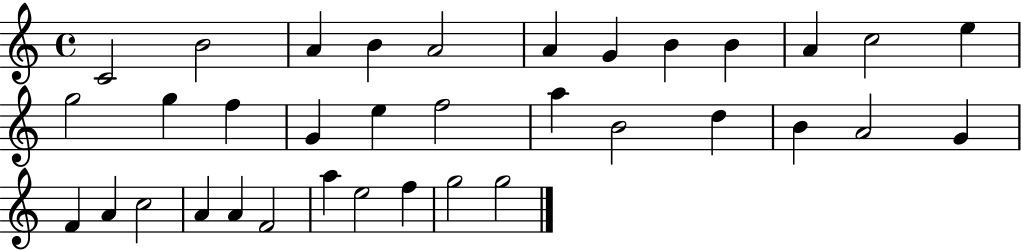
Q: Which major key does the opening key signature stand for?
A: C major